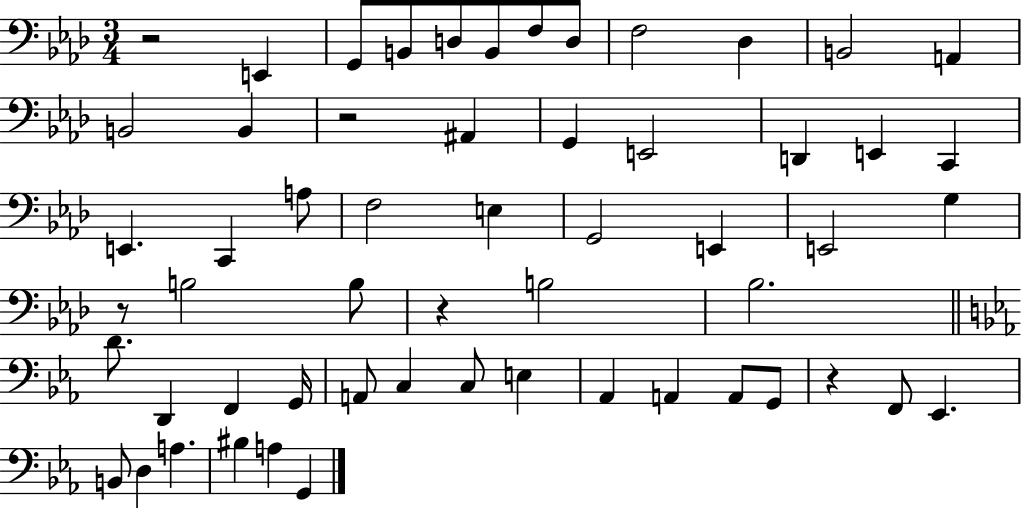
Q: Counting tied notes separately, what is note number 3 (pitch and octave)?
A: B2